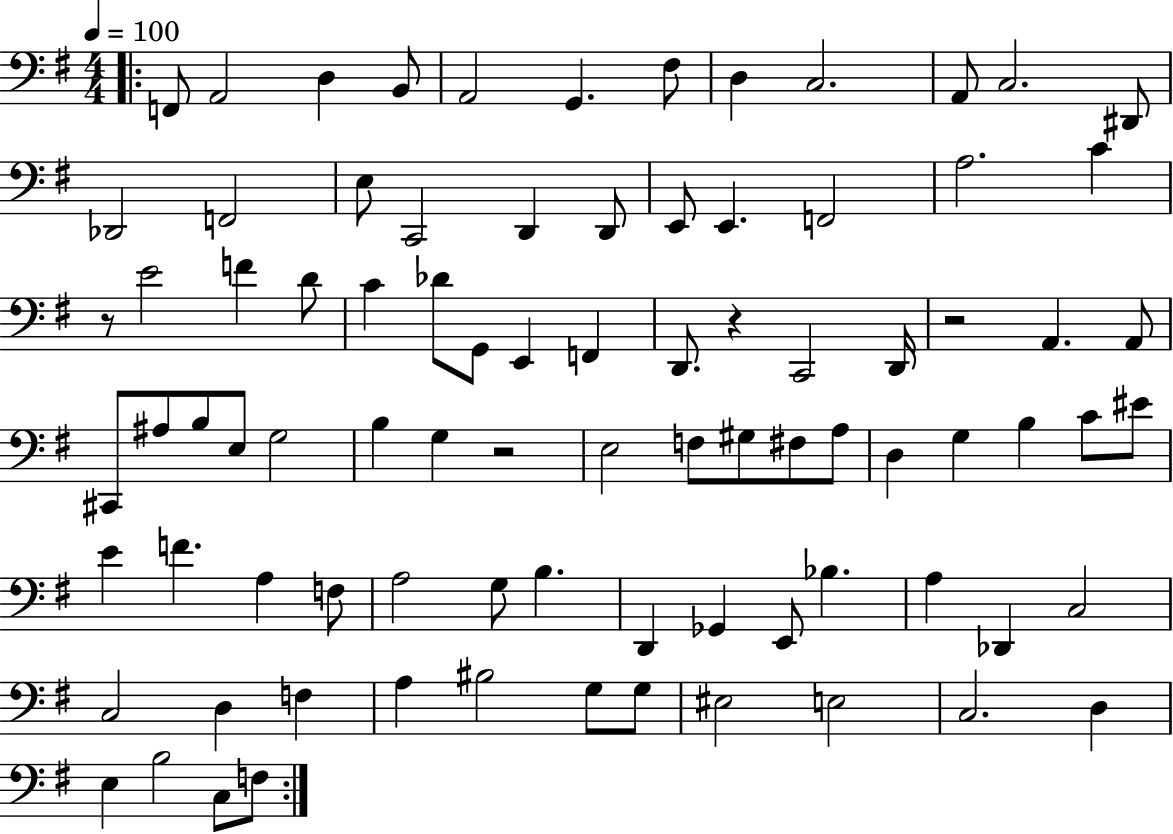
{
  \clef bass
  \numericTimeSignature
  \time 4/4
  \key g \major
  \tempo 4 = 100
  \repeat volta 2 { \bar ".|:" f,8 a,2 d4 b,8 | a,2 g,4. fis8 | d4 c2. | a,8 c2. dis,8 | \break des,2 f,2 | e8 c,2 d,4 d,8 | e,8 e,4. f,2 | a2. c'4 | \break r8 e'2 f'4 d'8 | c'4 des'8 g,8 e,4 f,4 | d,8. r4 c,2 d,16 | r2 a,4. a,8 | \break cis,8 ais8 b8 e8 g2 | b4 g4 r2 | e2 f8 gis8 fis8 a8 | d4 g4 b4 c'8 eis'8 | \break e'4 f'4. a4 f8 | a2 g8 b4. | d,4 ges,4 e,8 bes4. | a4 des,4 c2 | \break c2 d4 f4 | a4 bis2 g8 g8 | eis2 e2 | c2. d4 | \break e4 b2 c8 f8 | }
}